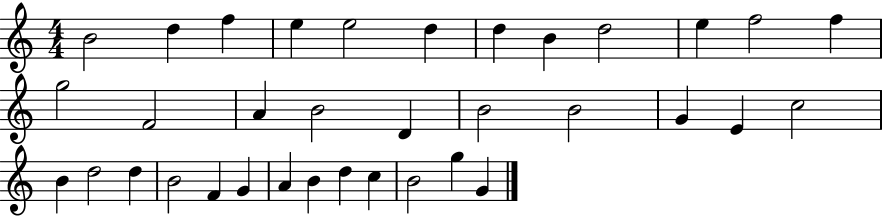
{
  \clef treble
  \numericTimeSignature
  \time 4/4
  \key c \major
  b'2 d''4 f''4 | e''4 e''2 d''4 | d''4 b'4 d''2 | e''4 f''2 f''4 | \break g''2 f'2 | a'4 b'2 d'4 | b'2 b'2 | g'4 e'4 c''2 | \break b'4 d''2 d''4 | b'2 f'4 g'4 | a'4 b'4 d''4 c''4 | b'2 g''4 g'4 | \break \bar "|."
}